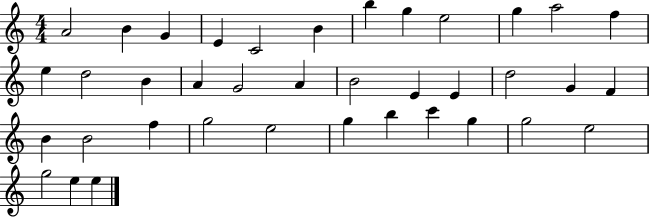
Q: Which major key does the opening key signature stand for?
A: C major